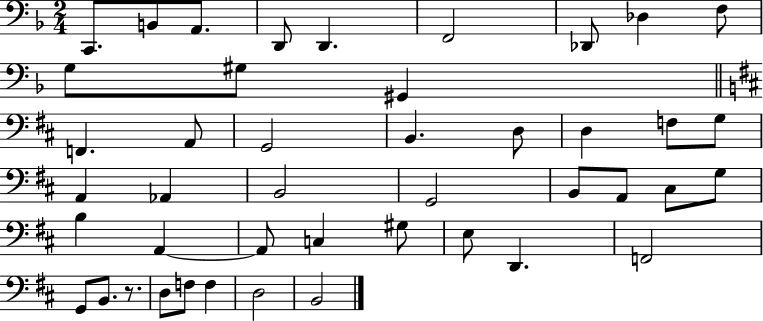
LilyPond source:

{
  \clef bass
  \numericTimeSignature
  \time 2/4
  \key f \major
  c,8. b,8 a,8. | d,8 d,4. | f,2 | des,8 des4 f8 | \break g8 gis8 gis,4 | \bar "||" \break \key d \major f,4. a,8 | g,2 | b,4. d8 | d4 f8 g8 | \break a,4 aes,4 | b,2 | g,2 | b,8 a,8 cis8 g8 | \break b4 a,4~ | a,8 c4 gis8 | e8 d,4. | f,2 | \break g,8 b,8. r8. | d8 f8 f4 | d2 | b,2 | \break \bar "|."
}